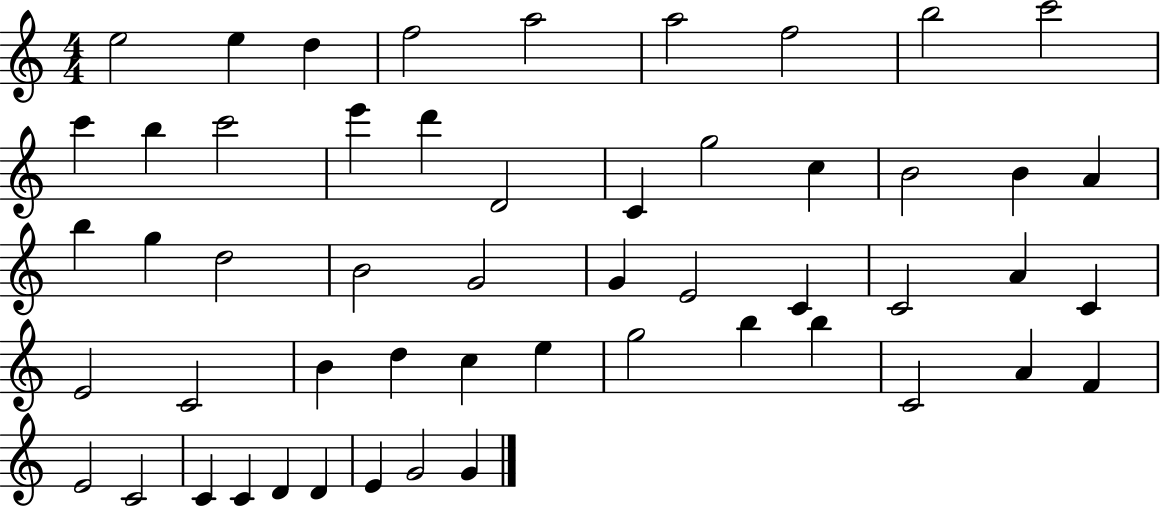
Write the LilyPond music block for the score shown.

{
  \clef treble
  \numericTimeSignature
  \time 4/4
  \key c \major
  e''2 e''4 d''4 | f''2 a''2 | a''2 f''2 | b''2 c'''2 | \break c'''4 b''4 c'''2 | e'''4 d'''4 d'2 | c'4 g''2 c''4 | b'2 b'4 a'4 | \break b''4 g''4 d''2 | b'2 g'2 | g'4 e'2 c'4 | c'2 a'4 c'4 | \break e'2 c'2 | b'4 d''4 c''4 e''4 | g''2 b''4 b''4 | c'2 a'4 f'4 | \break e'2 c'2 | c'4 c'4 d'4 d'4 | e'4 g'2 g'4 | \bar "|."
}